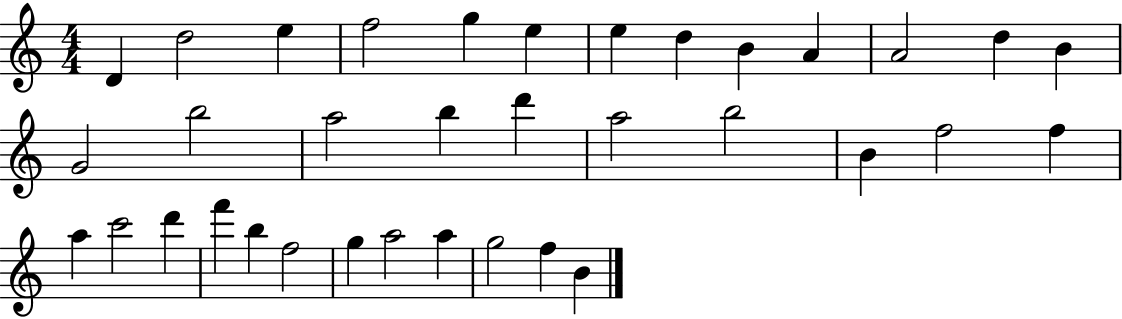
X:1
T:
M:4/4
L:1/8
K:C
D2 d4 e2 | f4 g2 e2 | e2 d2 B2 A2 | A4 d2 B2 |
G4 b4 | a4 b2 d'2 | a4 b4 | B2 f4 f2 |
a2 c'4 d'2 | f'2 b2 f4 | g2 a4 a2 | g4 f2 B2 |]